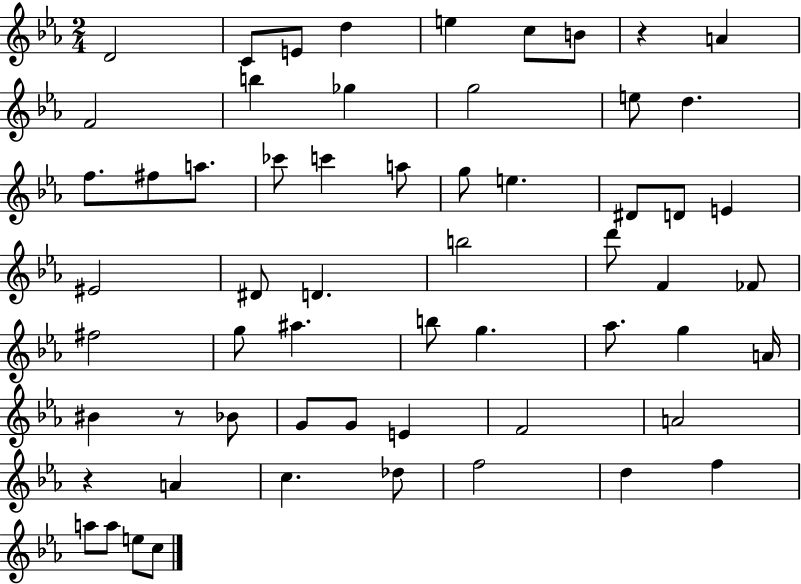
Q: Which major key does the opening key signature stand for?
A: Eb major